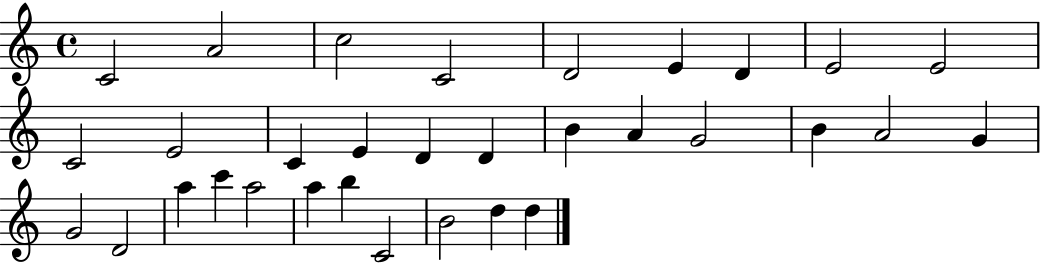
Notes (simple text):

C4/h A4/h C5/h C4/h D4/h E4/q D4/q E4/h E4/h C4/h E4/h C4/q E4/q D4/q D4/q B4/q A4/q G4/h B4/q A4/h G4/q G4/h D4/h A5/q C6/q A5/h A5/q B5/q C4/h B4/h D5/q D5/q